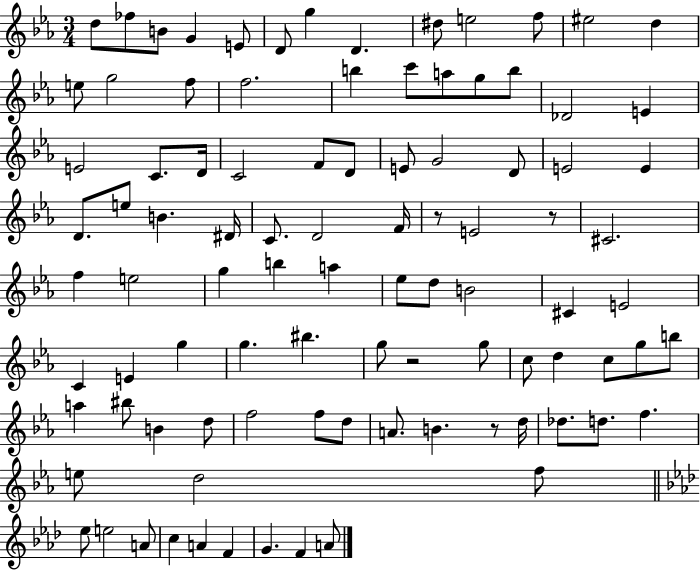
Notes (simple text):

D5/e Fb5/e B4/e G4/q E4/e D4/e G5/q D4/q. D#5/e E5/h F5/e E#5/h D5/q E5/e G5/h F5/e F5/h. B5/q C6/e A5/e G5/e B5/e Db4/h E4/q E4/h C4/e. D4/s C4/h F4/e D4/e E4/e G4/h D4/e E4/h E4/q D4/e. E5/e B4/q. D#4/s C4/e. D4/h F4/s R/e E4/h R/e C#4/h. F5/q E5/h G5/q B5/q A5/q Eb5/e D5/e B4/h C#4/q E4/h C4/q E4/q G5/q G5/q. B#5/q. G5/e R/h G5/e C5/e D5/q C5/e G5/e B5/e A5/q B#5/e B4/q D5/e F5/h F5/e D5/e A4/e. B4/q. R/e D5/s Db5/e. D5/e. F5/q. E5/e D5/h F5/e Eb5/e E5/h A4/e C5/q A4/q F4/q G4/q. F4/q A4/e